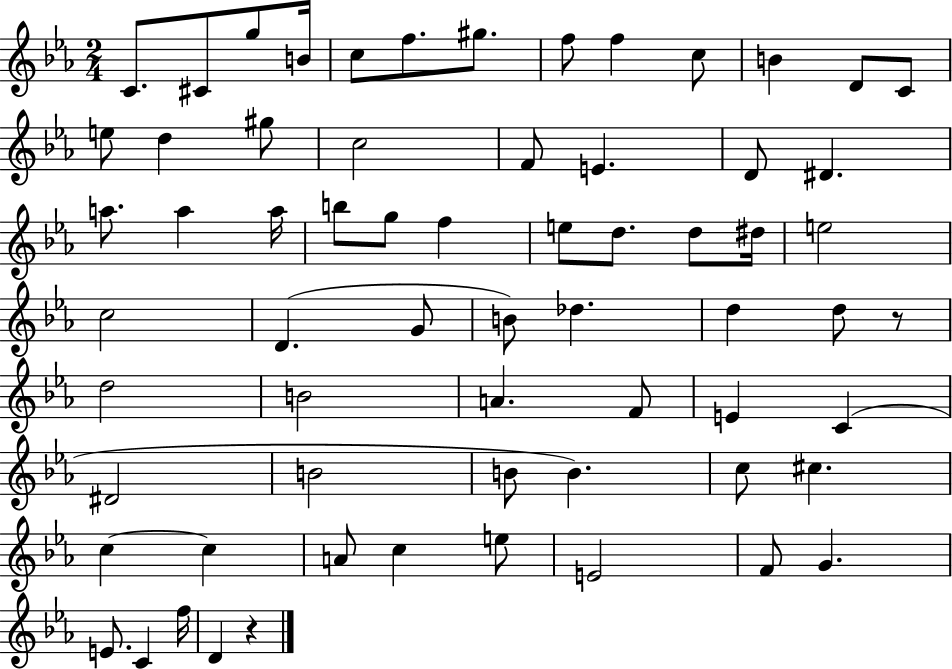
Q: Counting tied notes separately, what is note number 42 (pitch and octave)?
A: A4